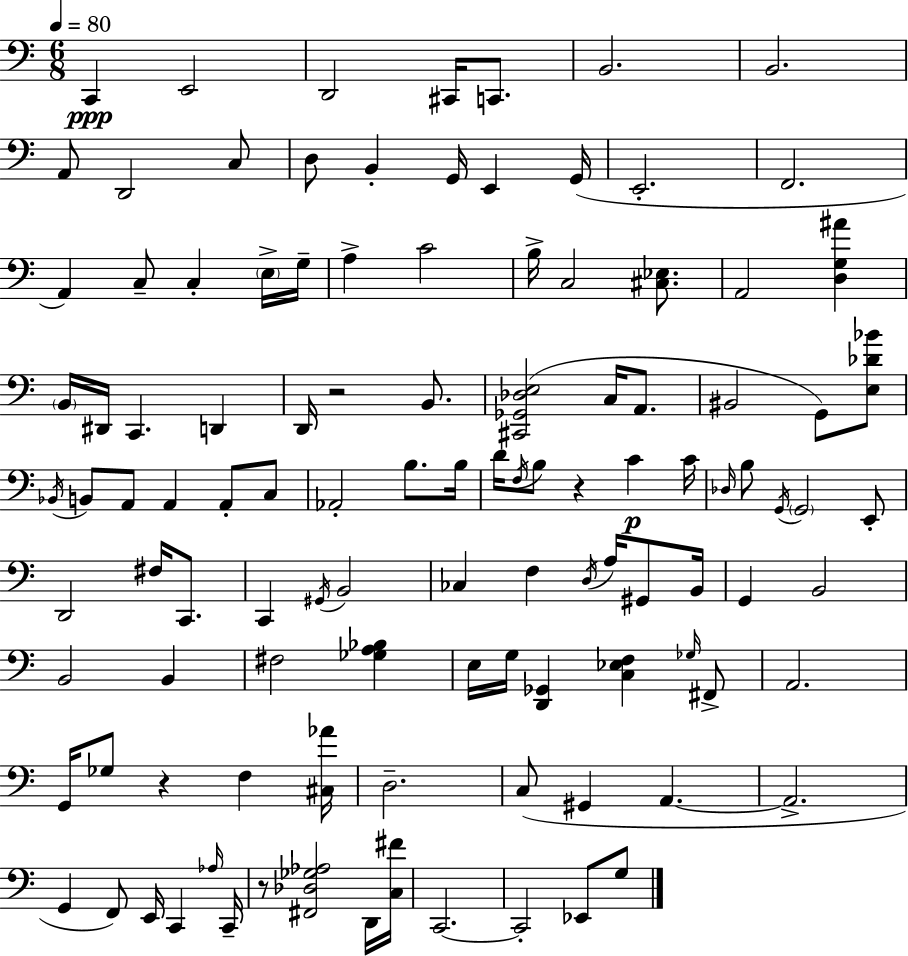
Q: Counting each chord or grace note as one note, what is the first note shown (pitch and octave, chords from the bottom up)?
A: C2